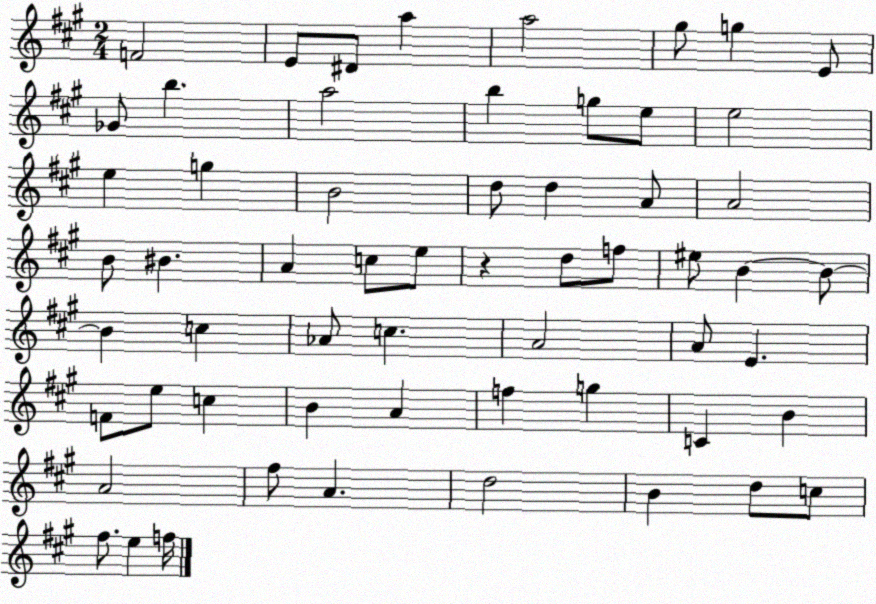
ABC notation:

X:1
T:
M:2/4
L:1/8
K:A
=F4 | E ^D a2 | a4 | g =g2 E |
_G b3 | a4 | b2 =g e | e4 |
e2 =g2 | B4 | d d2 A | A4 |
B ^B3 | A2 =c e | z2 d =f | ^e B2- B- |
B2 =c2 | _A =c3 | A4 | A E3 |
=F e =c2 | B2 A2 | =f2 =g2 | =C2 B2 |
A4 | f A3 | d4 | B2 d =c |
f3/2 e2 =f/2 |]